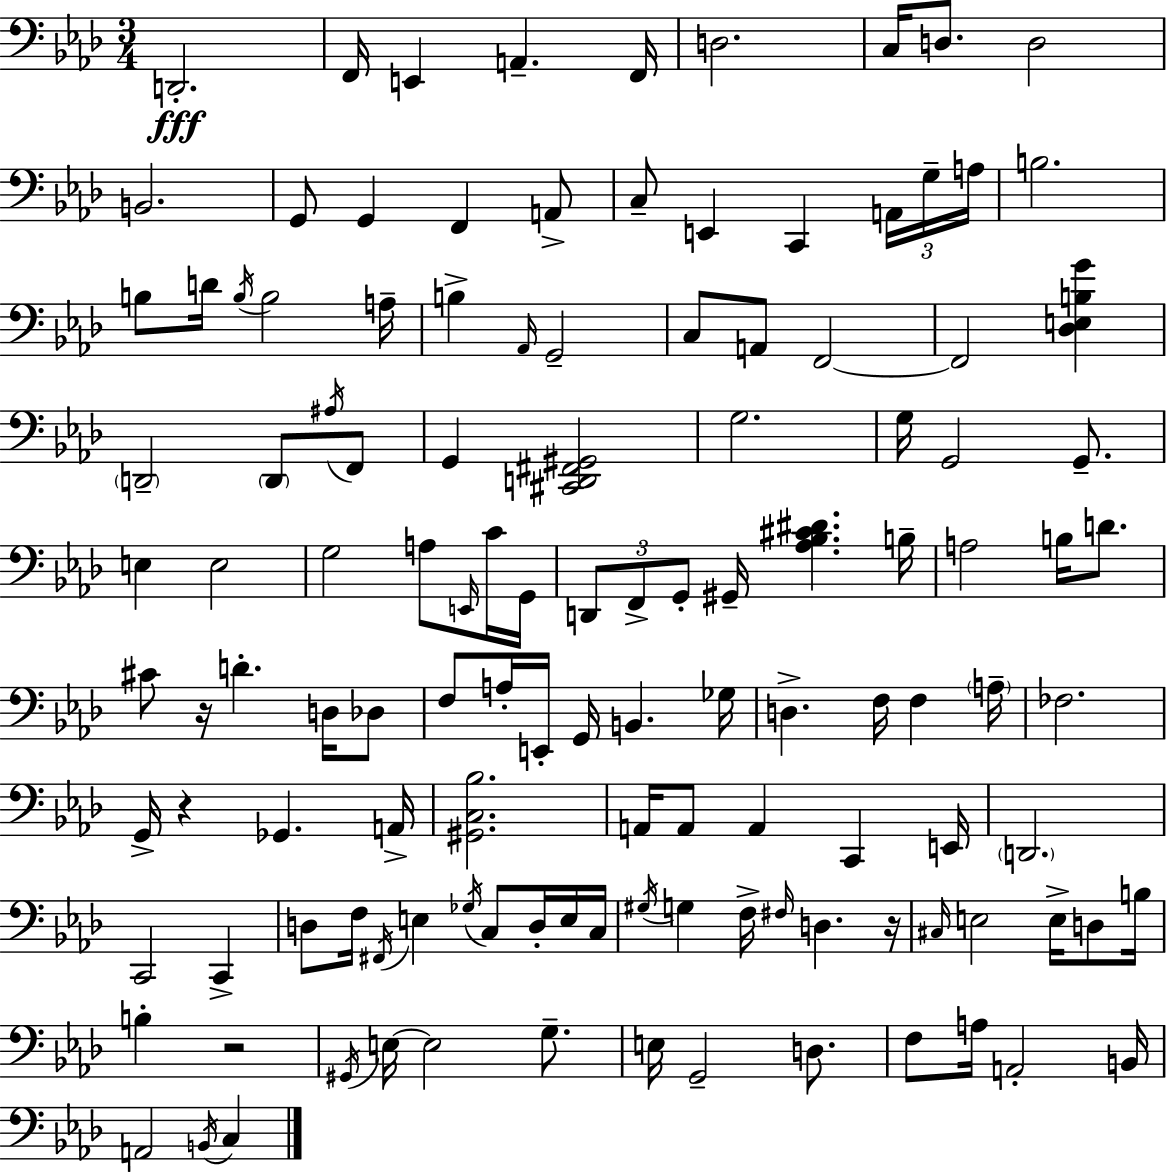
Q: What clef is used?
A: bass